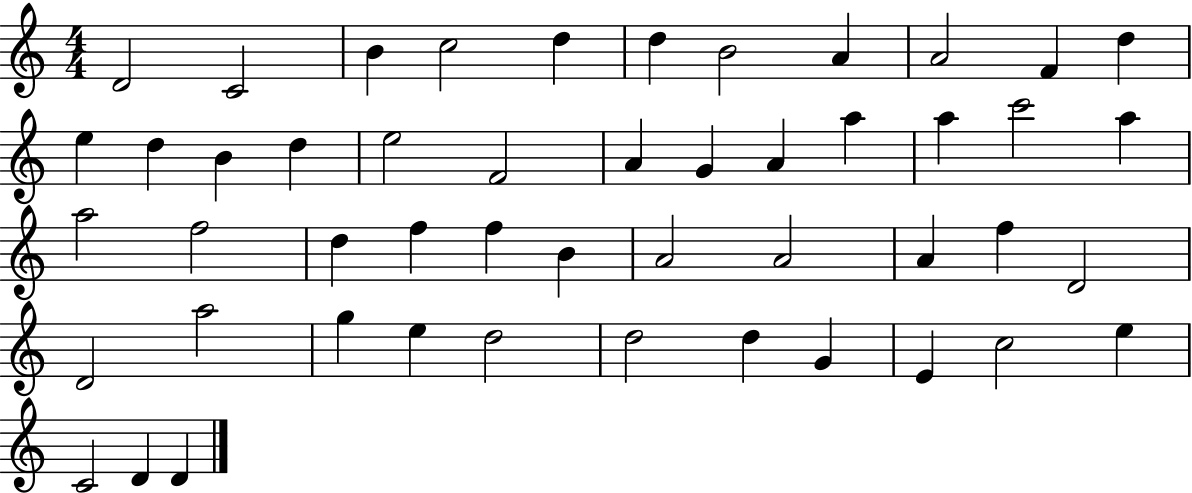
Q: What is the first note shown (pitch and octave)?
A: D4